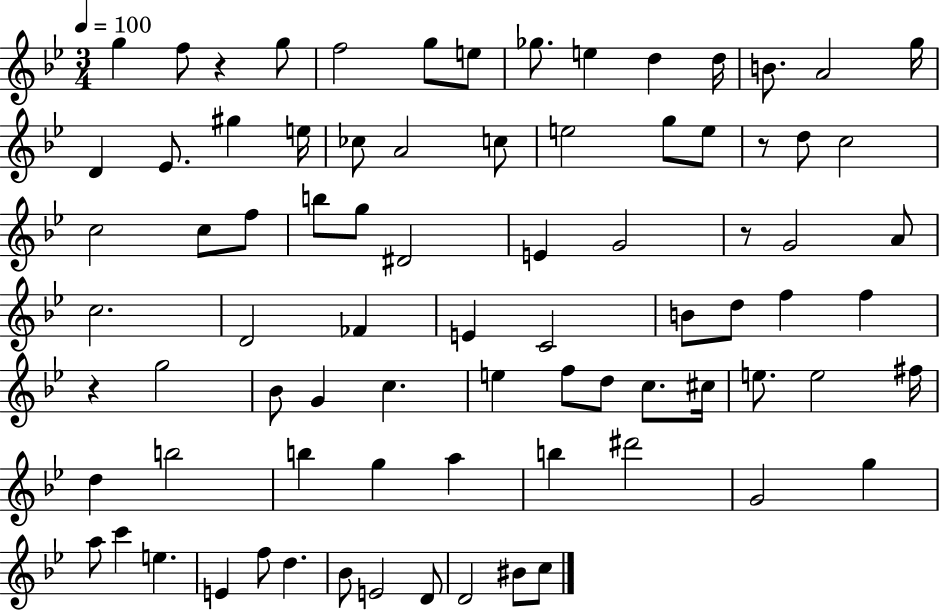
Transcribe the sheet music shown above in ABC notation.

X:1
T:
M:3/4
L:1/8
Q:1/4=100
K:Bb
g2 f z2 g | f4 g =e | _g3/2 =e2 d2 d/2 | =B3/2 A4 g/2 |
D2 E3/2 ^g2 =e/2 | _c A4 =c | =e4 g =e | z d c4 |
c4 c f | =b g ^D4 | =E2 G4 | z G4 A |
c6 | D4 _F2 | =E2 C4 | =B d f2 f2 |
z2 g4 | B G2 c3 | =e2 f d c3/2 ^c/2 | =e3/2 =e4 ^f/2 |
d2 =b4 | =b2 g2 a2 | =b2 ^d'4 | G4 g2 |
a c'2 =e3 | =E2 f d3 | B =E4 D | D4 ^B c |]